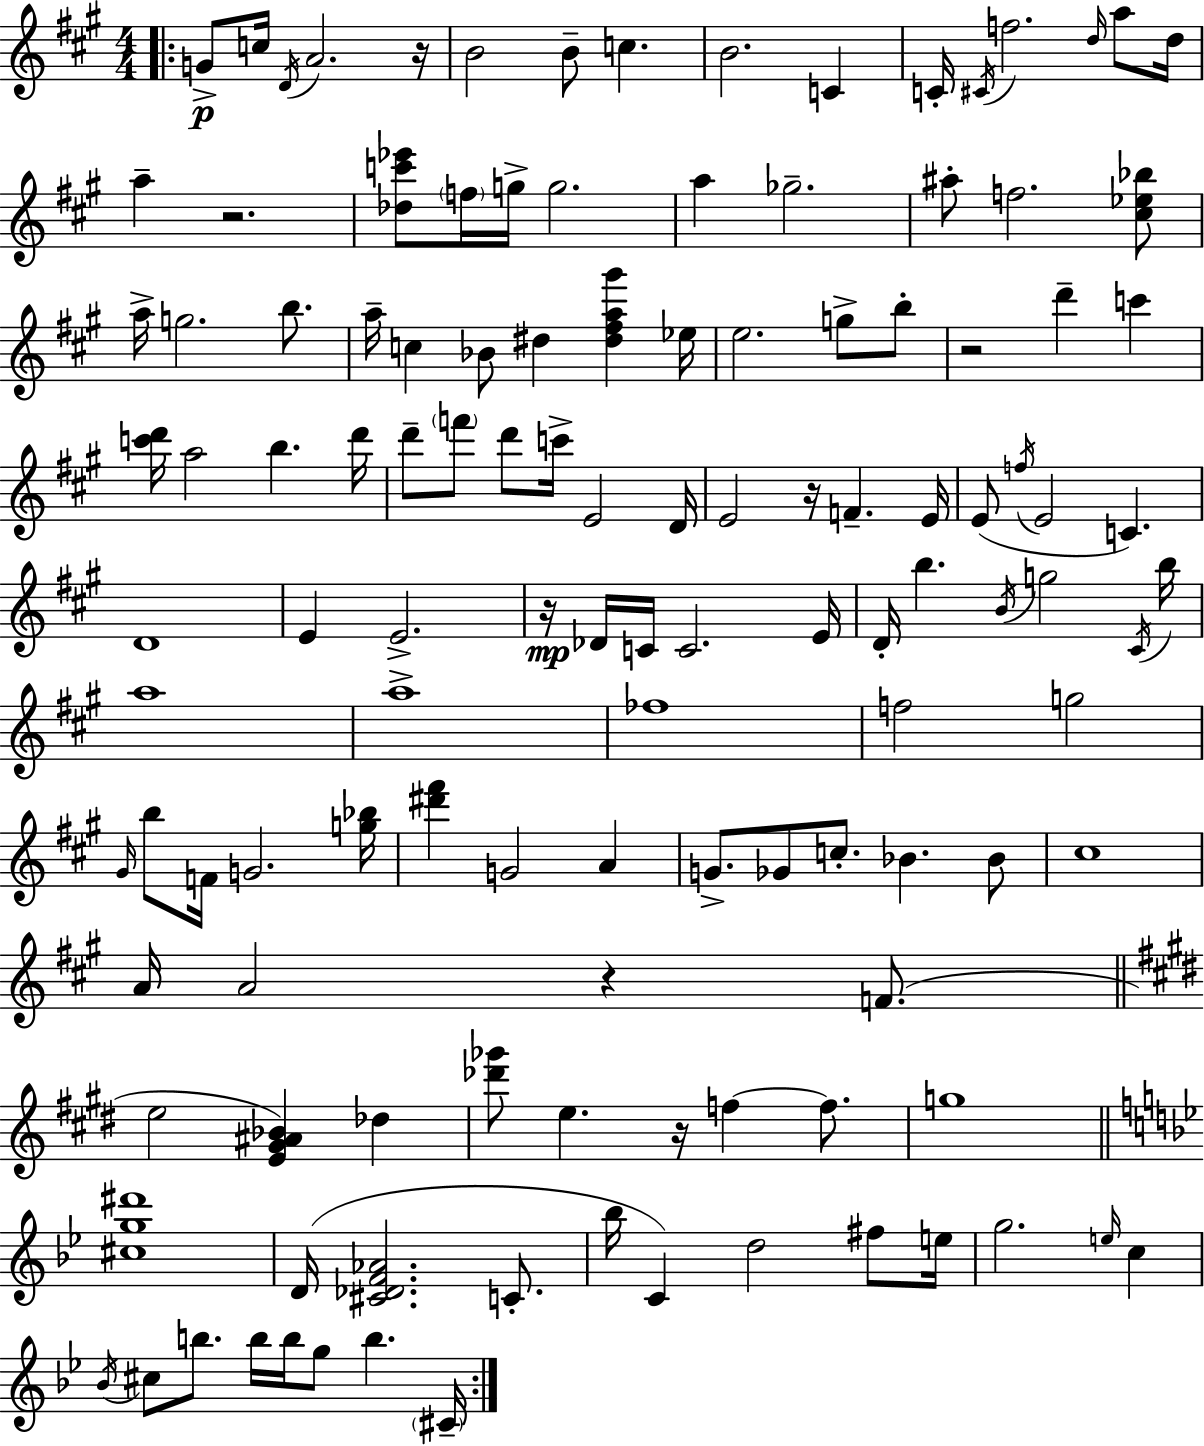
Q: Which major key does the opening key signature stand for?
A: A major